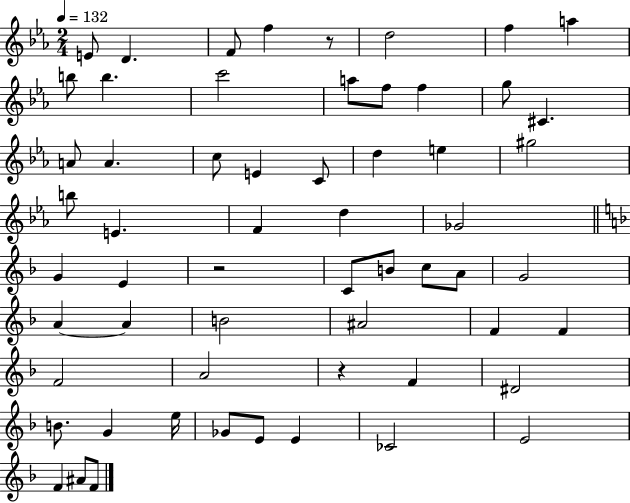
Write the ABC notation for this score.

X:1
T:
M:2/4
L:1/8
Q:1/4=132
K:Eb
=E D3 | F f2 z | d4 | f2 =a2 |
=b =b3 | c'4 | =a f f2 | g ^C3 |
=A =A3 | c =E2 C | d2 =e2 | ^g4 |
=b =E3 | F2 d2 | _G4 ||
K:Dm
G2 E2 | z4 | C =B c A | G4 |
A2- A2 | =B4 | ^A4 | F2 F2 |
F4 | A4 | z2 F2 | ^D4 |
=B3/2 G2 e/2 | _G E E2 | _C4 | E4 |
F2 ^A F |]